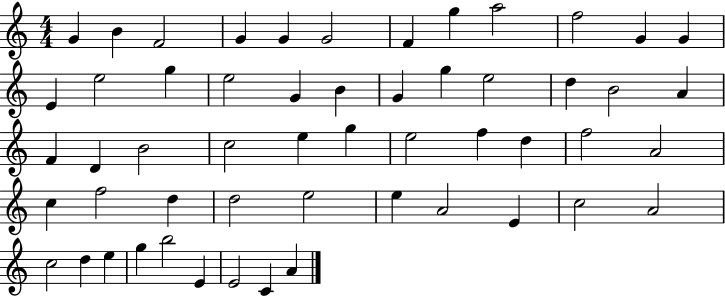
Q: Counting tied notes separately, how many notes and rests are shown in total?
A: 54